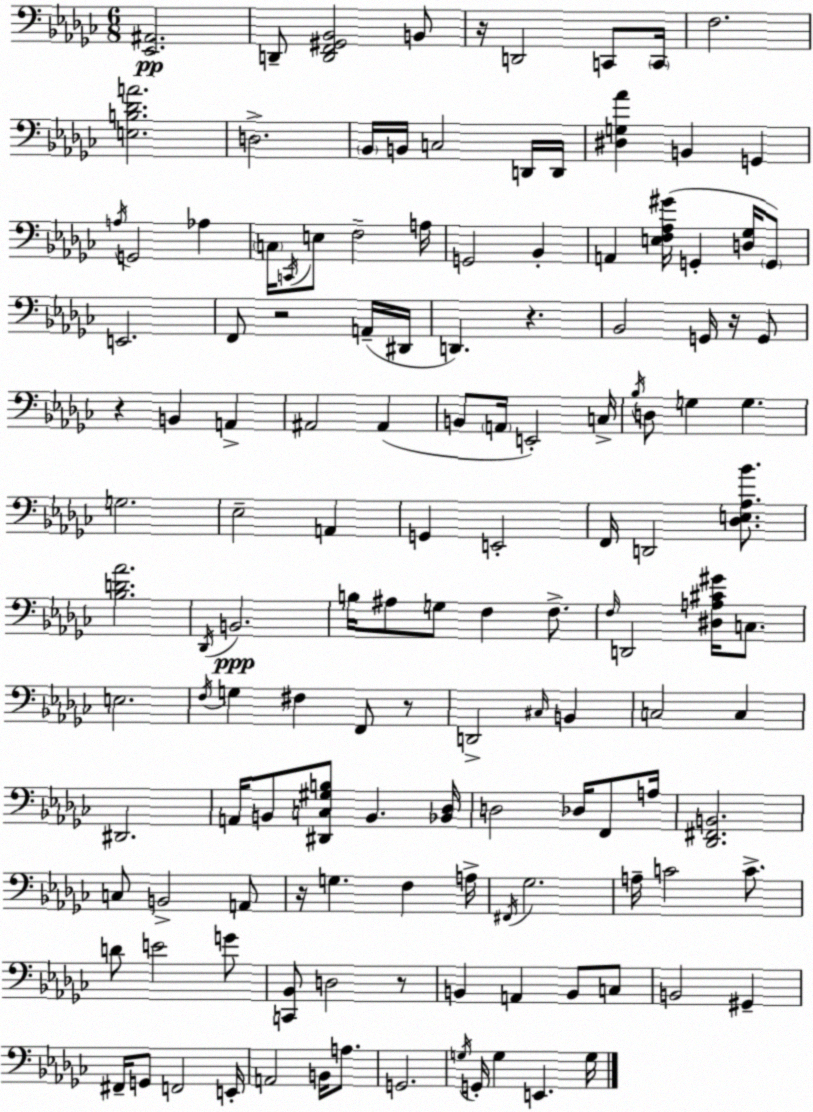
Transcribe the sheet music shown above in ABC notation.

X:1
T:
M:6/8
L:1/8
K:Ebm clef=bass
!pp![E,,^A,,]6 | !tenuto!=D,, [=D,,F,,^G,,B,,]4 =B,, | z/2 =D,,4 =C,, =C,,/2 | F,6 |
[=E,=B,D=A]6 | !accent!=D,6 | B,,/2 =B,,/2 =C,4 =D,,/2 =D,,/2 | [^D,=G,A]2 =B,,2 =G,,2 |
{/=A,/2} =G,,4 _A,2 | =C,/2 {/=C,,/2} =E, !tenuto!F,4 =A,/2 | =G,,4 .B,,2 | =A,,2 ([=E,F,_A,^G]/2 .=G,,2 [=D,_G,]/2 =G,,) |
=E,,6 | F,, z4 (!tenuto!=A,,/2 ^D,,/2 | =D,,3) z3 | B,,4 =G,,/2 z/2 =G,, |
z2 =B,,2 !accent!=A,,2 | ^A,,4 (^A,,2 | =B,, =A,,/2 .=E,,4) !accent!=C,/2 | {/B,/2} =D, =G,2 =G,3 |
=G,6 | !tenuto!E,4 =A,,2 | =G,,2 .=E,,4 | F,,/2 =D,,4 [_D,=E,A,B]3/2 |
[B,=DA]6 | {/D,,/2} !ppp!=B,,6 | =B,/2 ^A, =G, F,2 !accent!F,3/2 | {F,/2} =D,,4 [^D,=A,^C^G]/2 =C,3/2 |
=E,6 | {/F,/2} =G,2 ^F,2 =F,, z | !accent!=D,,4 {^C,/2} =B,,2 | =C,4 =C,2 |
^D,,6 | =A,,/2 =B,, [^D,,=C,^G,=B,] =B,,3 [_B,,_D,]/2 | =D,4 _D,/2 F,, =A,/2 | [D,,^F,,=B,,]6 |
=C, !accent!=B,,4 =A,, | z/2 =G,3 F,2 !accent!=A,/2 | {/^F,,/2} G,6 | !tenuto!=A,/2 =C4 !accent!=C3/2 |
=D =E4 =G | [=C,,B,,] =D,4 z | =B,,2 =A,,2 =B,, =C, | =B,,4 !tenuto!^G,,2 |
!tenuto!^F,,/2 =G,, =F,,4 .=E,,/2 | =A,,4 =B,,/2 =A,3/2 | =G,,6 | {/=G,/2} .=G,,/2 =G,2 =E,,3 =G,/2 |]